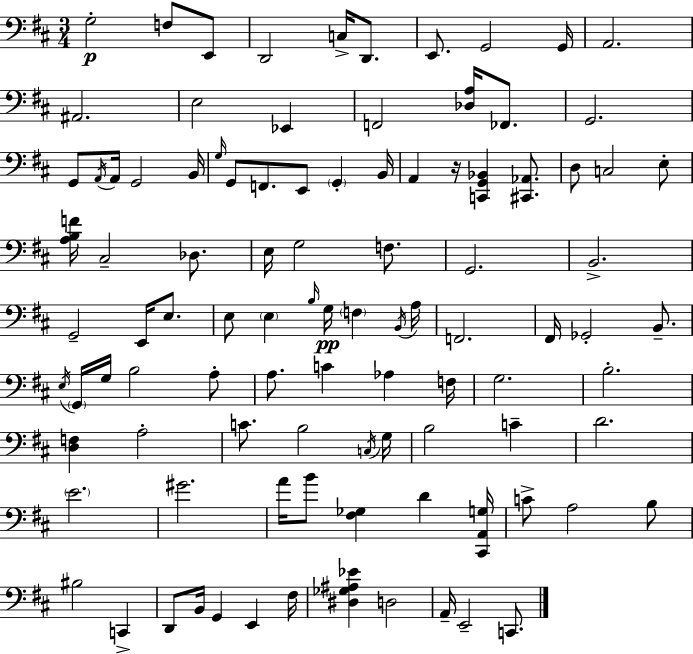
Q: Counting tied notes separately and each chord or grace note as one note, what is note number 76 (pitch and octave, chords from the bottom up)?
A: D4